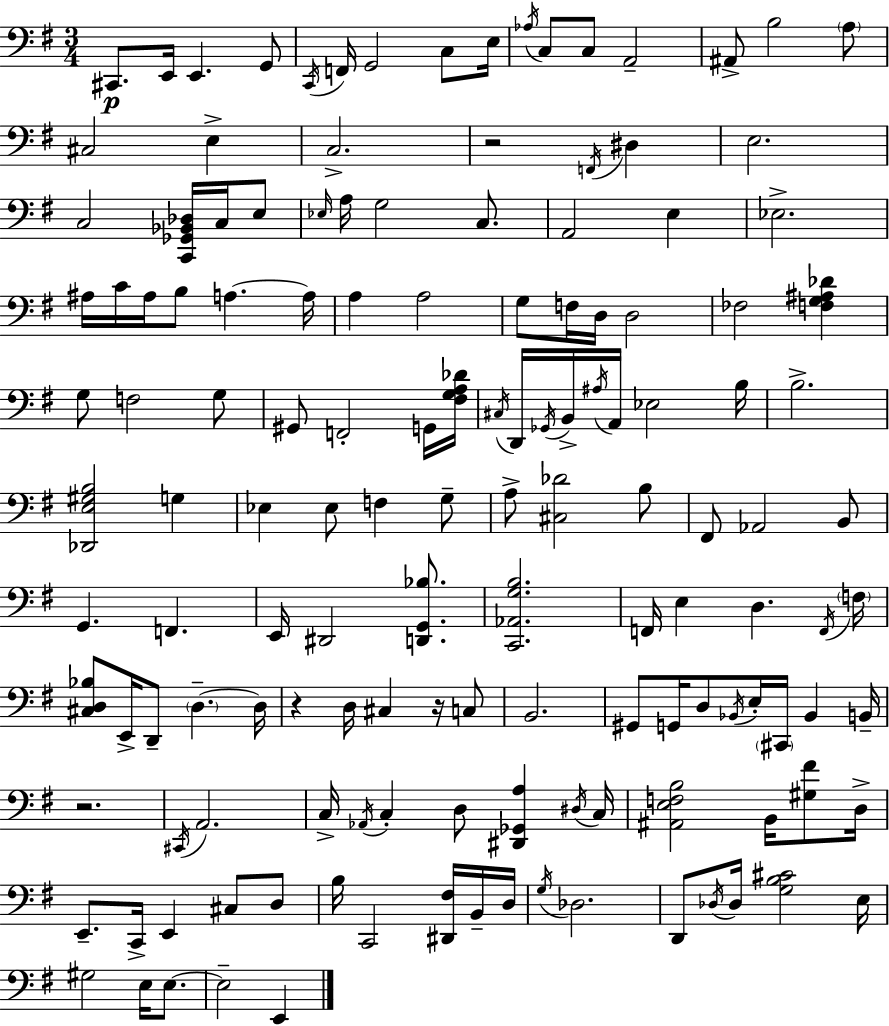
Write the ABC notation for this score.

X:1
T:
M:3/4
L:1/8
K:Em clef=bass
!p!^C,,3/2 E,,/2 E,,3 G,, | {/C,,/2} =F,,/2 G,,4 C, E,/2 | {/_A,/2} C, C, !tenuto!=A,,4 | !accent!^A,, B,4 =A, |
^C,4 !accent!E,2 | !accent!C,6 | z4 {/=F,,/2} ^D,2 | E,6 |
C,4 [C,,_G,,_B,,_D,]/2 C,/2 E, | {_E,/2} A,/2 G,4 C,3/2 | A,,4 E,2 | !accent!_E,6 |
^A,/2 C/2 ^A,/2 B, =A,3- =A,/2 | A,2 A,4 | G, =F,/2 D,/2 D,4 | _F,4 [=F,G,^A,_D]2 |
G, =F,4 G, | ^G,, .=F,,4 =G,,/2 [^F,=G,A,_D]/2 | {/^C,/2} D,,/2 {/_G,,/2} !accent!B,,/2 {/^A,/2} =A,,/2 _E,4 B,/2 | !accent!B,6 |
[_D,,E,^G,B,]4 =G,2 | _E,2 _E, =F,2 !tenuto!G, | !accent!A, [^C,_D]4 B, | F,, _A,,4 B,, |
G,,3 =F,,3 | E,,/2 ^D,,4 [=D,,G,,_B,]3/2 | [C,,_A,,G,B,]6 | =F,,/2 E,2 D,3 {/=F,,/2} =F,/2 |
[^C,D,_B,] !accent!E,,/2 !tenuto!D,, !tenuto!D,3- D,/2 | z2 D,/2 ^C,2 z/2 =C, | B,,6 | ^G,, =G,,/2 D, {/_B,,/2} .E,/2 ^C,,/2 _B,,2 !tenuto!=B,,/2 |
z6 | {/^C,,/2} A,,6 | !accent!C,/2 {/_A,,/2} .C,2 D, [^D,,_G,,=A,]2 {/^D,/2} C,/2 | [^A,,E,=F,B,]4 B,,/2 [^G,^F] !accent!D,/2 |
!tenuto!E,,3/2 !accent!C,,/2 E,,2 ^C, D, | B,/2 C,,4 [^D,,F,]/2 !tenuto!B,,/2 =D,/2 | {/G,/2} _D,6 | D,, {/_D,/2} _D,/2 [G,B,^C]4 E,/2 |
^G,4 E,/2 E,3/2- | !tenuto!E,4 E,,2 |]